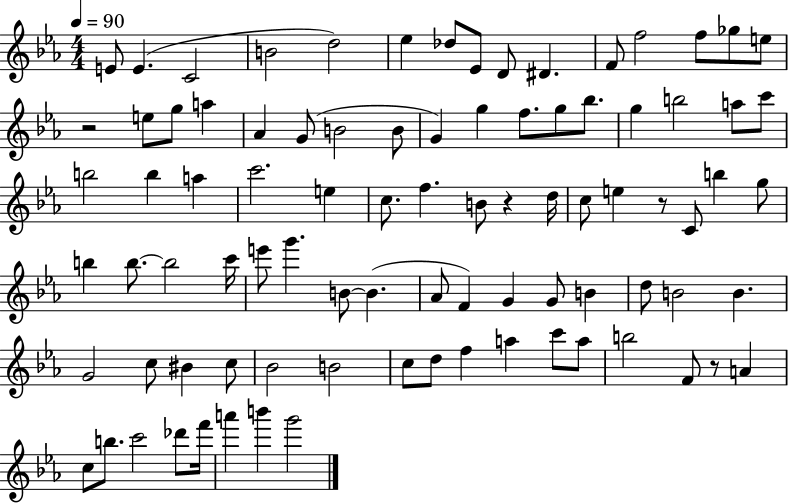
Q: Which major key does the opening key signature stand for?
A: Eb major